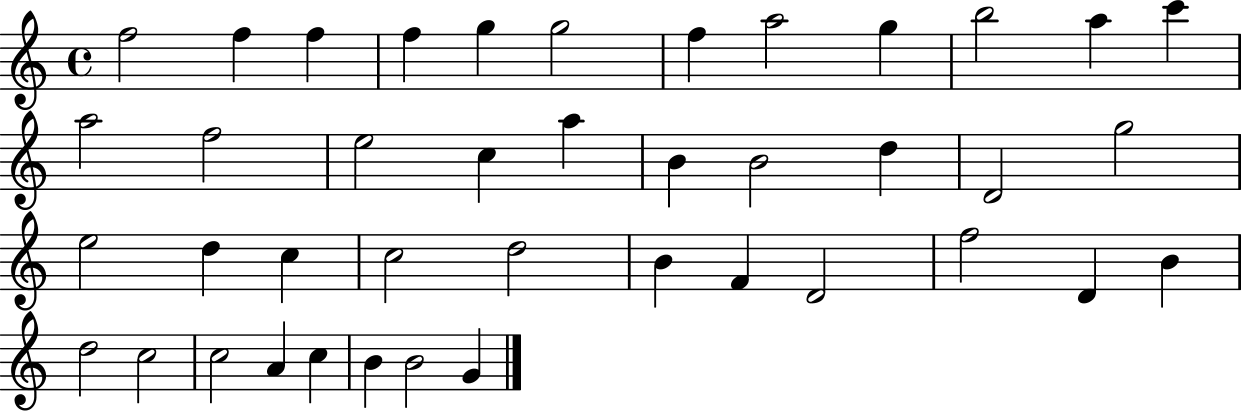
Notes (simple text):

F5/h F5/q F5/q F5/q G5/q G5/h F5/q A5/h G5/q B5/h A5/q C6/q A5/h F5/h E5/h C5/q A5/q B4/q B4/h D5/q D4/h G5/h E5/h D5/q C5/q C5/h D5/h B4/q F4/q D4/h F5/h D4/q B4/q D5/h C5/h C5/h A4/q C5/q B4/q B4/h G4/q